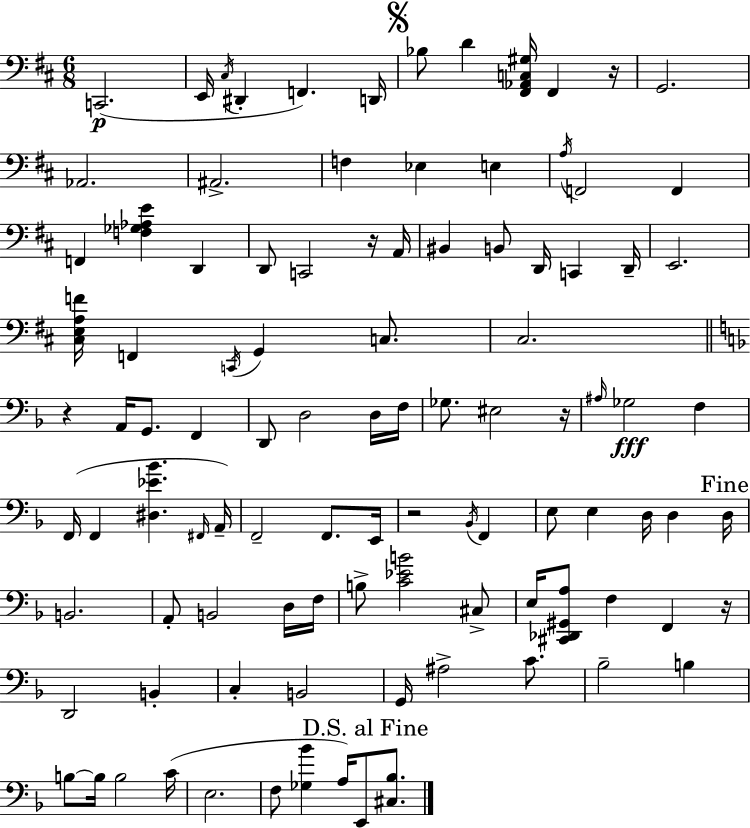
C2/h. E2/s {C#3/s} D#2/q F2/q. D2/s Bb3/e D4/q [F#2,Ab2,C3,G#3]/s F#2/q R/s G2/h. Ab2/h. A#2/h. F3/q Eb3/q E3/q {A3/s} F2/h F2/q F2/q [F3,Gb3,Ab3,E4]/q D2/q D2/e C2/h R/s A2/s B#2/q B2/e D2/s C2/q D2/s E2/h. [C#3,E3,A3,F4]/s F2/q {C2/s} G2/q C3/e. C#3/h. R/q A2/s G2/e. F2/q D2/e D3/h D3/s F3/s Gb3/e. E#3/h R/s {A#3/s} Gb3/h F3/q F2/s F2/q [D#3,Eb4,Bb4]/q. {F#2/s} A2/s F2/h F2/e. E2/s R/h {Bb2/s} F2/q E3/e E3/q D3/s D3/q D3/s B2/h. A2/e B2/h D3/s F3/s B3/e [C4,Eb4,B4]/h C#3/e E3/s [C#2,Db2,G#2,A3]/e F3/q F2/q R/s D2/h B2/q C3/q B2/h G2/s A#3/h C4/e. Bb3/h B3/q B3/e B3/s B3/h C4/s E3/h. F3/e [Gb3,Bb4]/q A3/s E2/e [C#3,Bb3]/e.